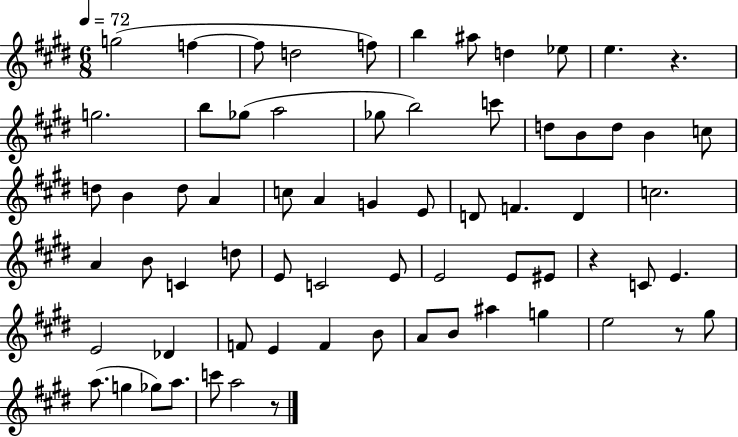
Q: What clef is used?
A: treble